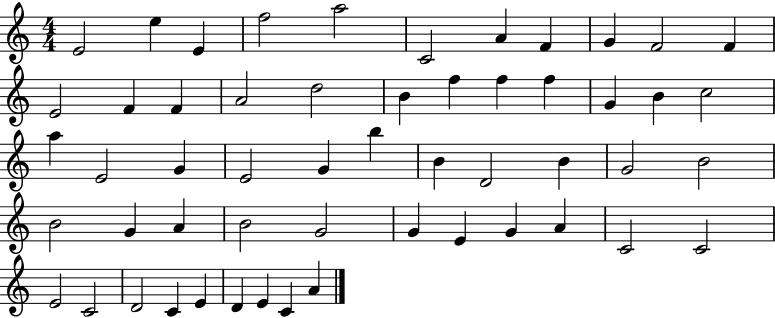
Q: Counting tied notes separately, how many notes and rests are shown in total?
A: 54